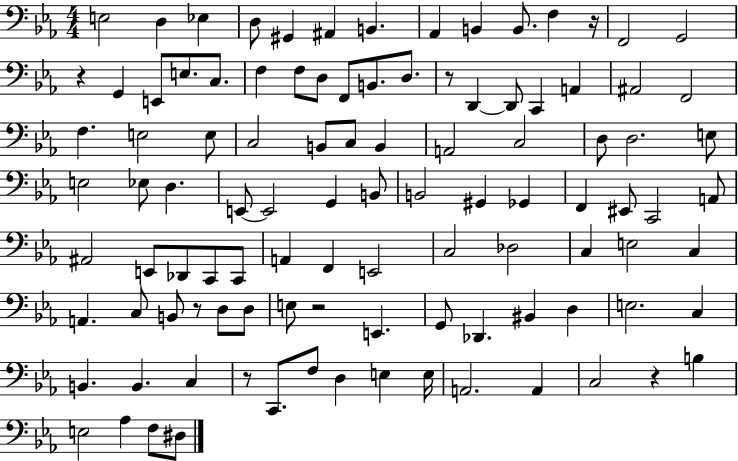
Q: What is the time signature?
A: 4/4